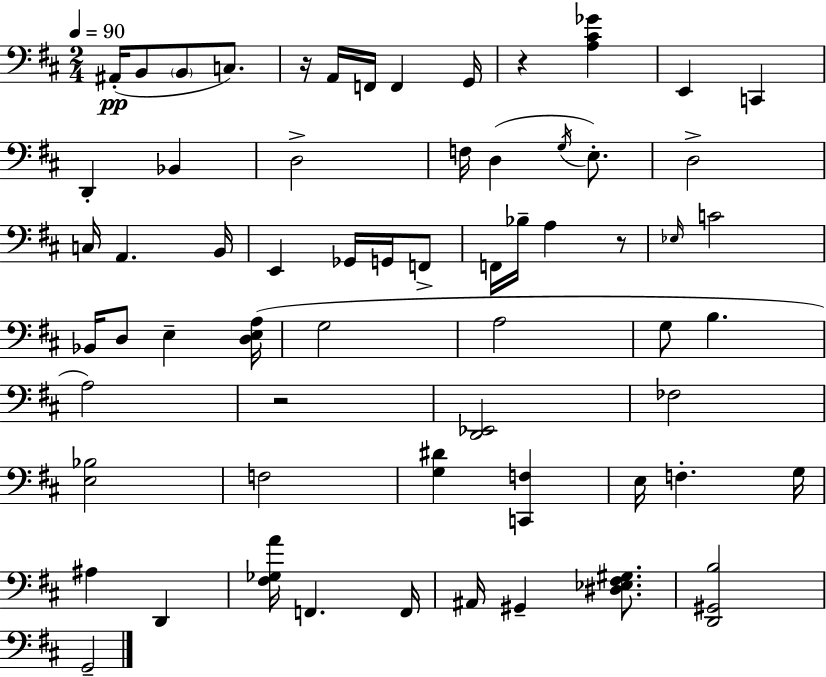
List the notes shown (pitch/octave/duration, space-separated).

A#2/s B2/e B2/e C3/e. R/s A2/s F2/s F2/q G2/s R/q [A3,C#4,Gb4]/q E2/q C2/q D2/q Bb2/q D3/h F3/s D3/q {G3/s} E3/e. D3/h C3/s A2/q. B2/s E2/q Gb2/s G2/s F2/e F2/s Bb3/s A3/q R/e {Eb3/s} C4/h Bb2/s D3/e E3/q [D3,E3,A3]/s G3/h A3/h G3/e B3/q. A3/h R/h [D2,Eb2]/h Fb3/h [E3,Bb3]/h F3/h [G3,D#4]/q [C2,F3]/q E3/s F3/q. G3/s A#3/q D2/q [F#3,Gb3,A4]/s F2/q. F2/s A#2/s G#2/q [D#3,Eb3,F#3,G#3]/e. [D2,G#2,B3]/h G2/h